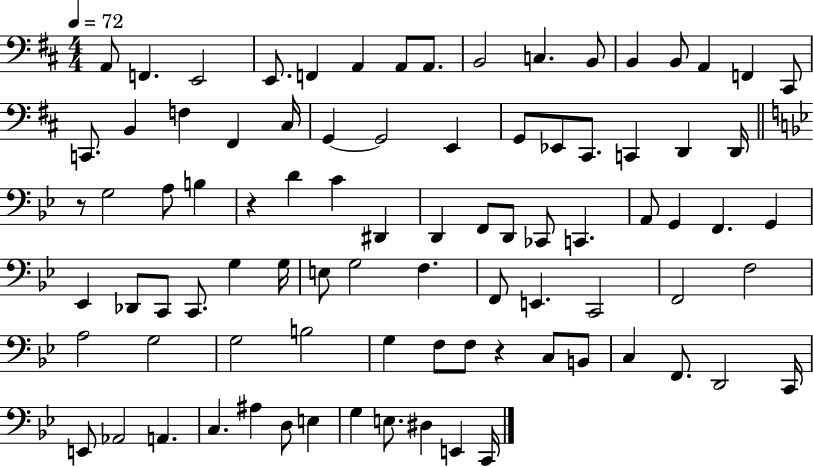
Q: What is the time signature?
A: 4/4